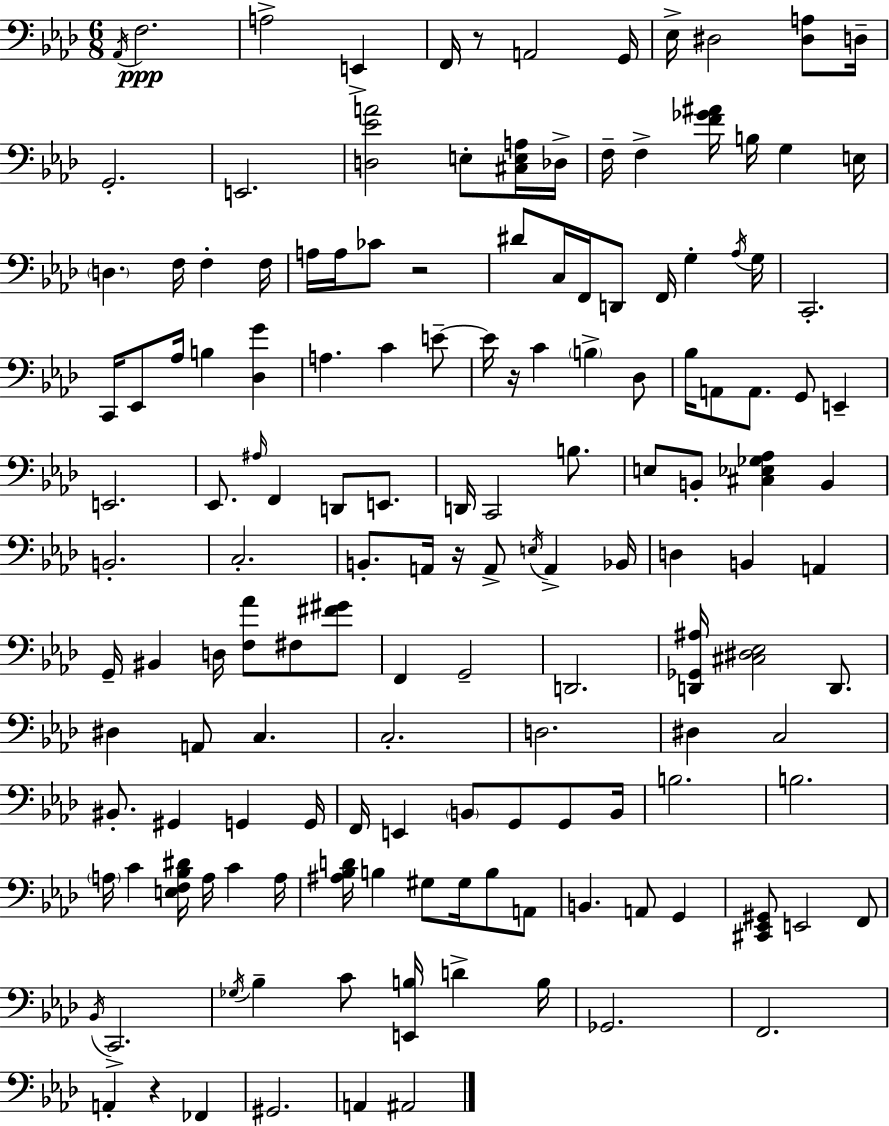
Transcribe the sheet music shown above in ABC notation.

X:1
T:
M:6/8
L:1/8
K:Fm clef=bass
{/A,,/2} !ppp!F,6 | !accent!=A,4 !accent!=E,,2 | F,,/2 z =A,,4 G,,/2 | !accent!E,/2 ^D,4 [^D,=A,] !tenuto!=D,/2 |
.G,,6 | =E,,6 | [=D,E=A]4 .=E, [^C,=E,=A,]/2 !accent!_D,/2 | !tenuto!F,/2 !accent!F,2 [F_G^A]/2 =B,/2 =G,2 =E,/2 |
=D,3 F,/2 .F,2 F,/2 | =A,/2 =A,/2 _C z4 | ^D C,/2 F,,/2 =D,, F,,/2 .G,2 {/A,/2} G,/2 | .C,,6 |
C,,/2 E,, A,/2 =B,2 [D,G]2 | =A,3 C2 !tenuto!=E- | =E/2 z/2 C2 !accent!=B,2 D, | B,/2 =A,, =A,,3/2 G,, !tenuto!=E,,2 |
=E,,6 | E,,3/2 {^A,/2} F,,2 =D,, =E,,3/2 | =D,,/2 C,,4 =B,3/2 | =E, .=B,, [^C,_E,_G,A,]2 =B,,2 |
.=B,,6 | .C,6 | .=B,,3/2 =A,,/2 z/2 !accent!=A,, {/=E,/2} !accent!=A,,2 _B,,/2 | =D,2 =B,,2 =A,,2 |
!tenuto!G,,/2 ^B,,2 =D,/2 [F,A] ^F, [^F^G] | F,,2 !tenuto!G,,4 | =D,,6 | [=D,,_G,,^A,]/2 [^C,^D,E,]4 =D,,3/2 |
^D,2 =A,, C,3 | .C,6 | =D,6 | ^D,2 C,4 |
.^B,,3/2 ^G,,2 =G,,2 =G,,/2 | F,,/2 =E,,2 =B,, G,, G,, =B,,/2 | =B,6 | =B,6 |
=A,/2 C2 [=E,F,B,^D]/2 =A,/2 C2 =A,/2 | [^A,B,=D]/2 =B,2 ^G, ^G,/2 =B, =A,, | =B,,3 =A,, G,,2 | [^C,,E,,^G,,] =E,,4 F,, |
{/B,,/2} !accent!C,,6 | {/_G,/2} !tenuto!B,2 C [=E,,=B,]/2 !accent!=D2 =B,/2 | _G,,6 | F,,6 |
.=A,,2 z2 _F,,2 | ^G,,6 | =A,,2 ^A,,4 |]